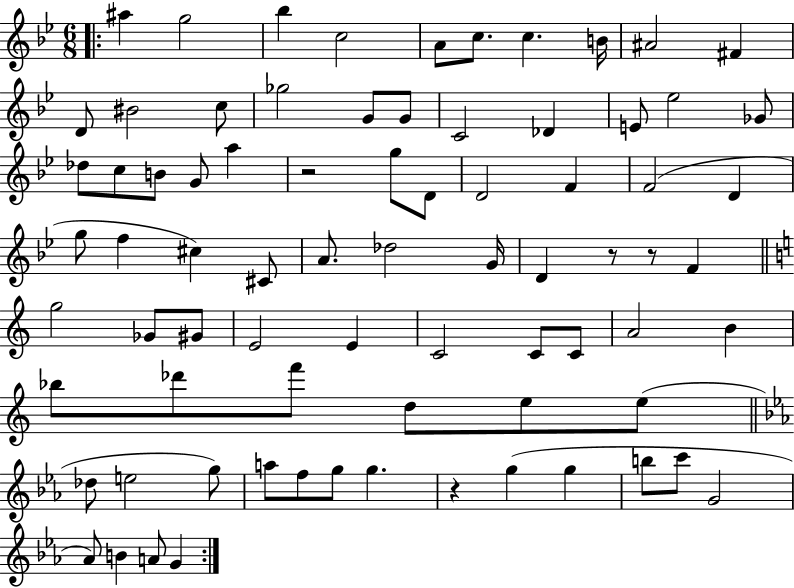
X:1
T:
M:6/8
L:1/8
K:Bb
|: ^a2 g4 | b2 c4 | A c3/2 c3 =B/2 | ^A4 ^F2 |
D ^B4 c | _g4 =G =G | C4 _D2 | =E _e4 _G |
_d c =B G a2 | z4 g D | D4 F2 | (F4 D2 |
g f2 ^c2) ^C | A3/2 _d4 G/2 | D2 z z F2 ||
K:C
g4 _G ^G | E4 E2 | C4 C C | A4 B2 |
_b _d' f' =d e (e ||
K:Cm
_d =e4 g) | =a f g g3 | z2 (g2 g2 | =b c' G4 |
A) =B2 =A G2 :|